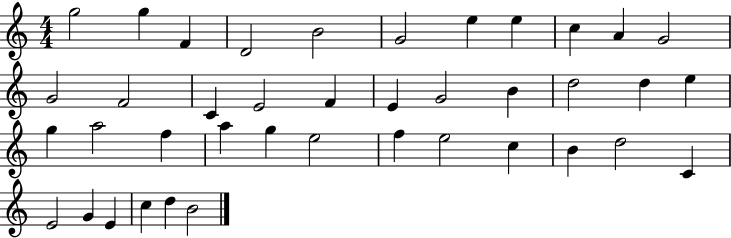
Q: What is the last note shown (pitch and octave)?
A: B4